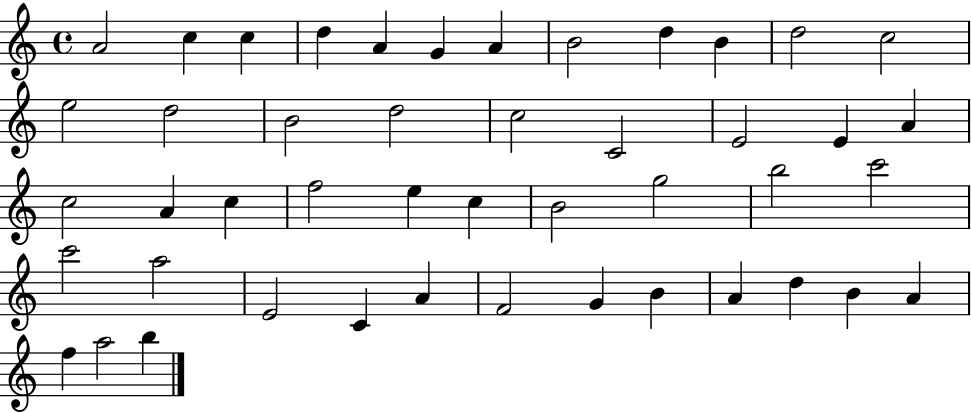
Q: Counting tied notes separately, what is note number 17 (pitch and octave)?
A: C5